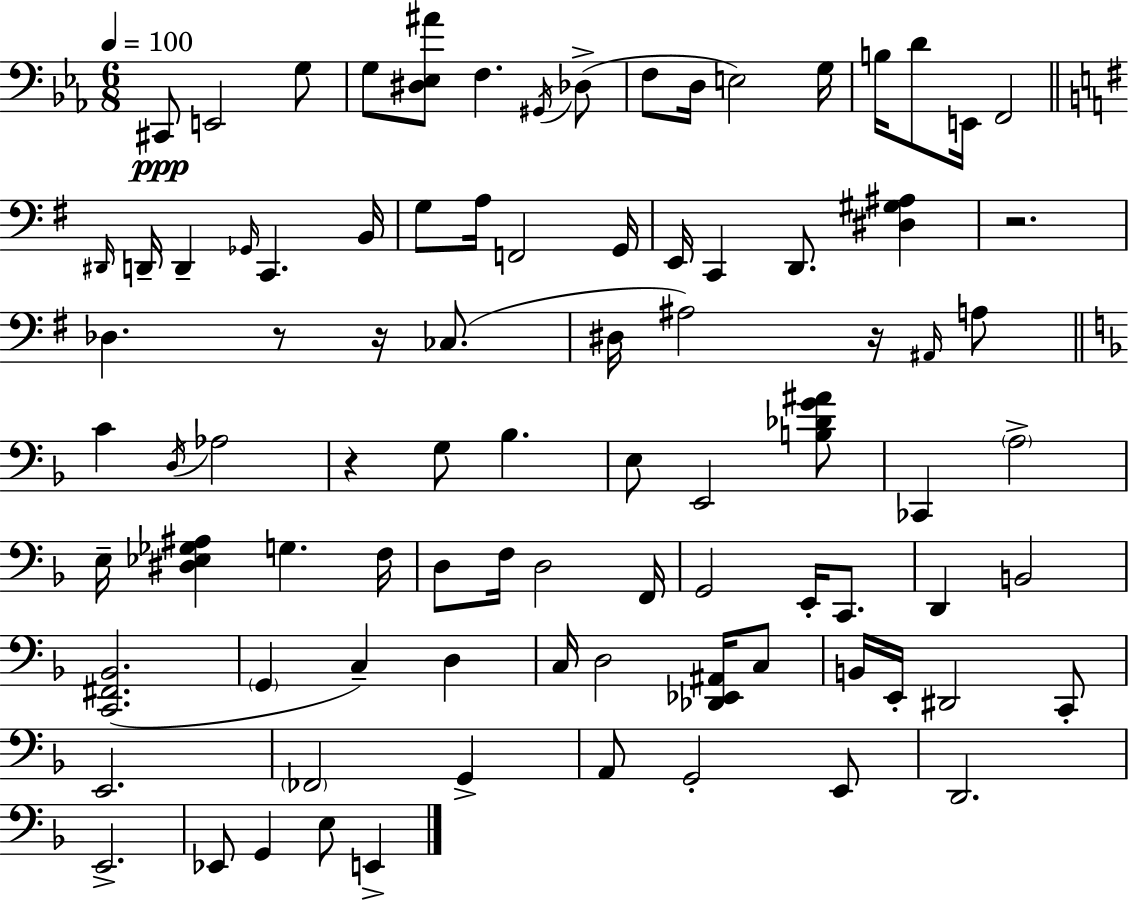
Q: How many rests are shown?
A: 5